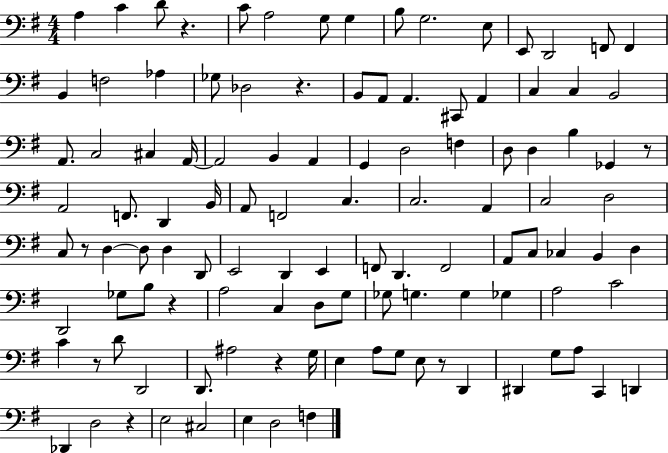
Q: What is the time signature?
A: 4/4